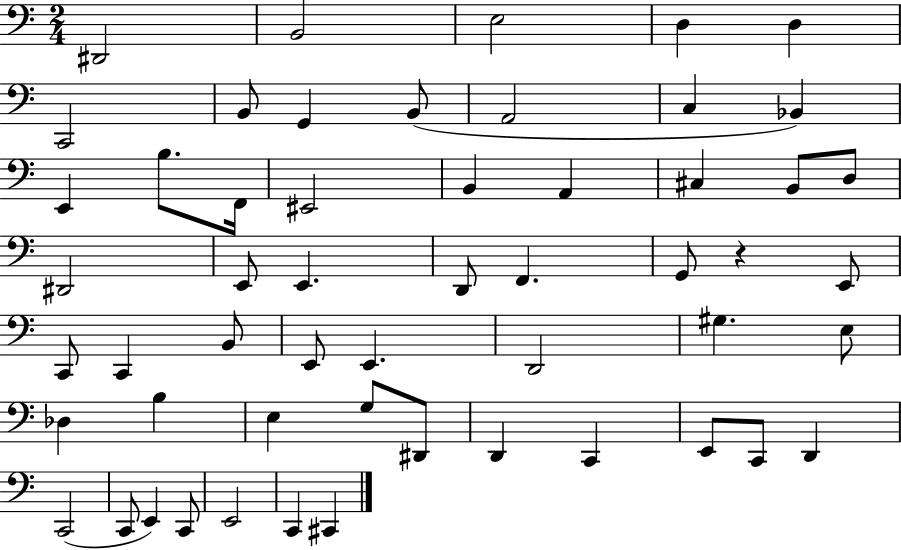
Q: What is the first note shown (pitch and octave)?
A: D#2